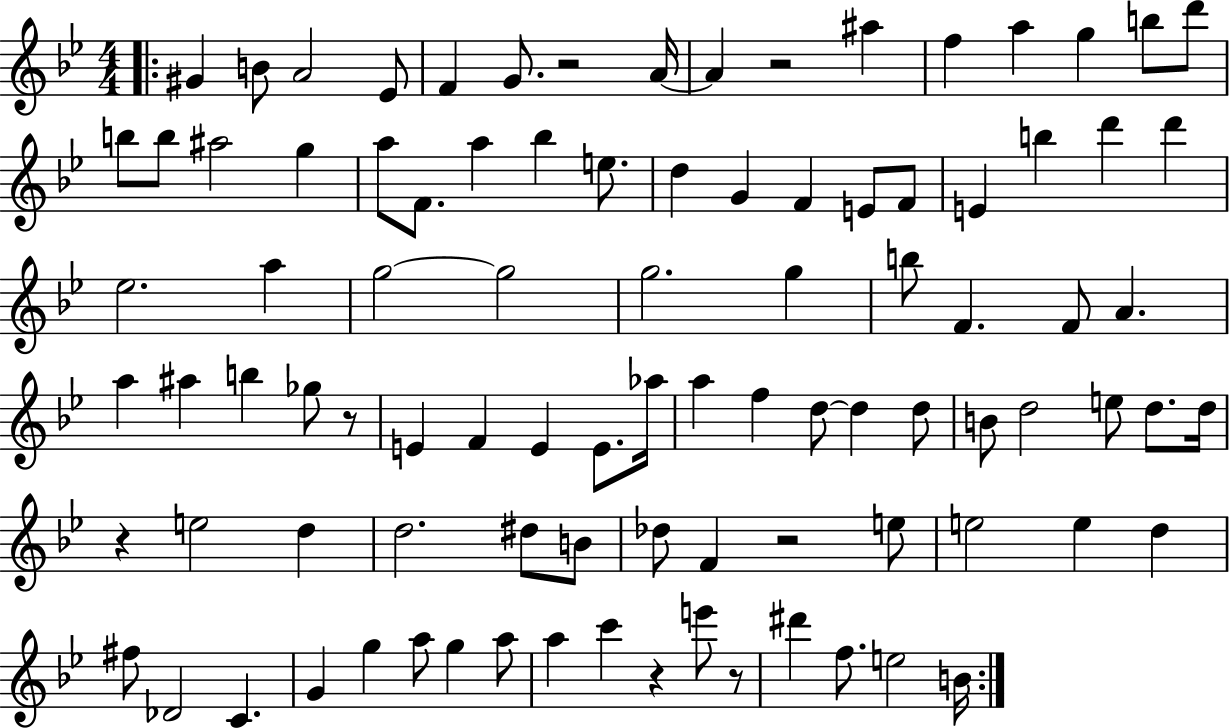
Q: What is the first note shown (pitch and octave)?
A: G#4